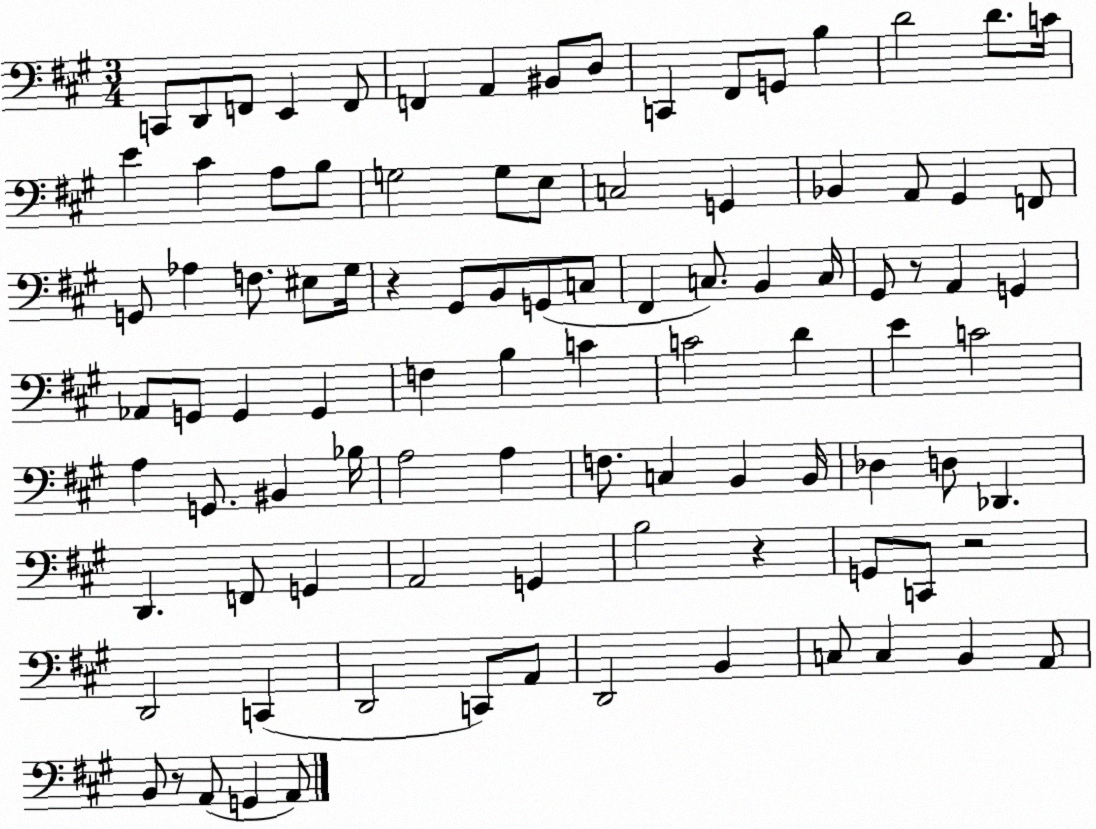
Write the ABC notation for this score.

X:1
T:
M:3/4
L:1/8
K:A clef=bass
=C,, D,, =F,, E,,2 =F,, | =F,,2 A,,2 ^B,, D, | =C,,2 F,, =G,, B,2 | D4 D3/2 =C/2 |
E2 C2 A, B, | =G,4 =G, E, | =C,4 =G,,2 | _B,,2 A,, G,,2 =F,, |
=G,, _A,2 =F,3/2 ^E, ^G,/2 | z2 G,, B,, (=G,, =C, | F,,2 =C,3/2) B,,2 =C,/2 | G,, z A,,2 =G,,2 |
_A,, =G,, =G,,2 =G,,2 | =F,2 B,2 =C2 | =C4 D2 | E2 =C4 |
A,2 =G,,3/2 ^B,,2 _B,/2 | A,4 A,2 | =F,3/2 =C,2 B,,2 B,,/2 | _D,2 =D, _D,,3 |
D,,3 =F,, =G,,2 | A,,4 =G,,2 | B,4 z2 | =G,, =C,, z4 |
D,,4 (=C,,2 | D,,4 =C,,) A,, | D,,4 B,,2 | =C, =C,2 B,,2 A,, |
B,, z (A,, =G,,2 A,,) |]